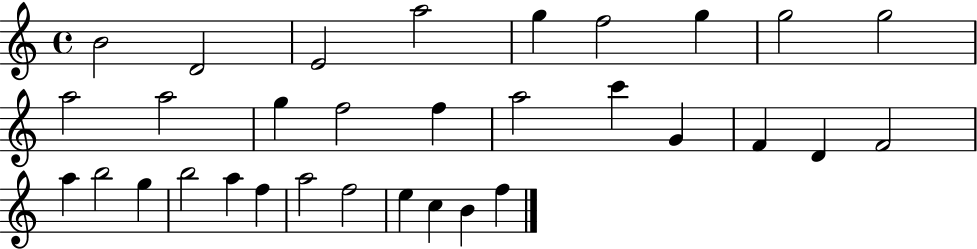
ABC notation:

X:1
T:
M:C
L:1/8
K:C
B4 D4 | E4 a4 | g2 f4 g2 | g4 g4 |
a4 a4 | g2 f4 f2 | a4 c'2 G2 | F2 D2 F4 |
a2 b4 g2 | b4 a2 f2 | a4 f4 | e2 c2 B2 f2 |]